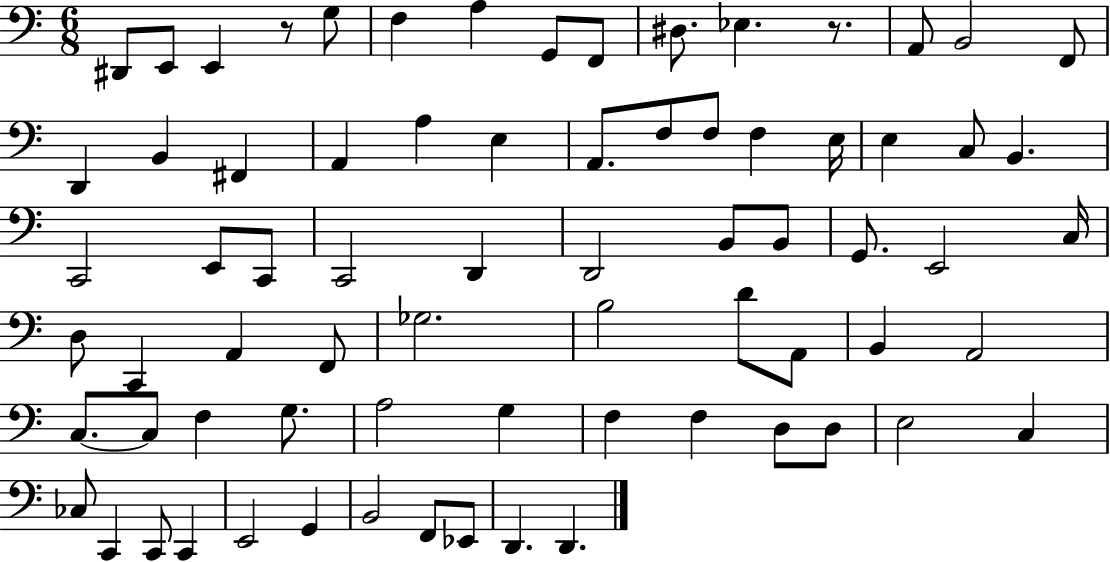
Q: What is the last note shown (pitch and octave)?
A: D2